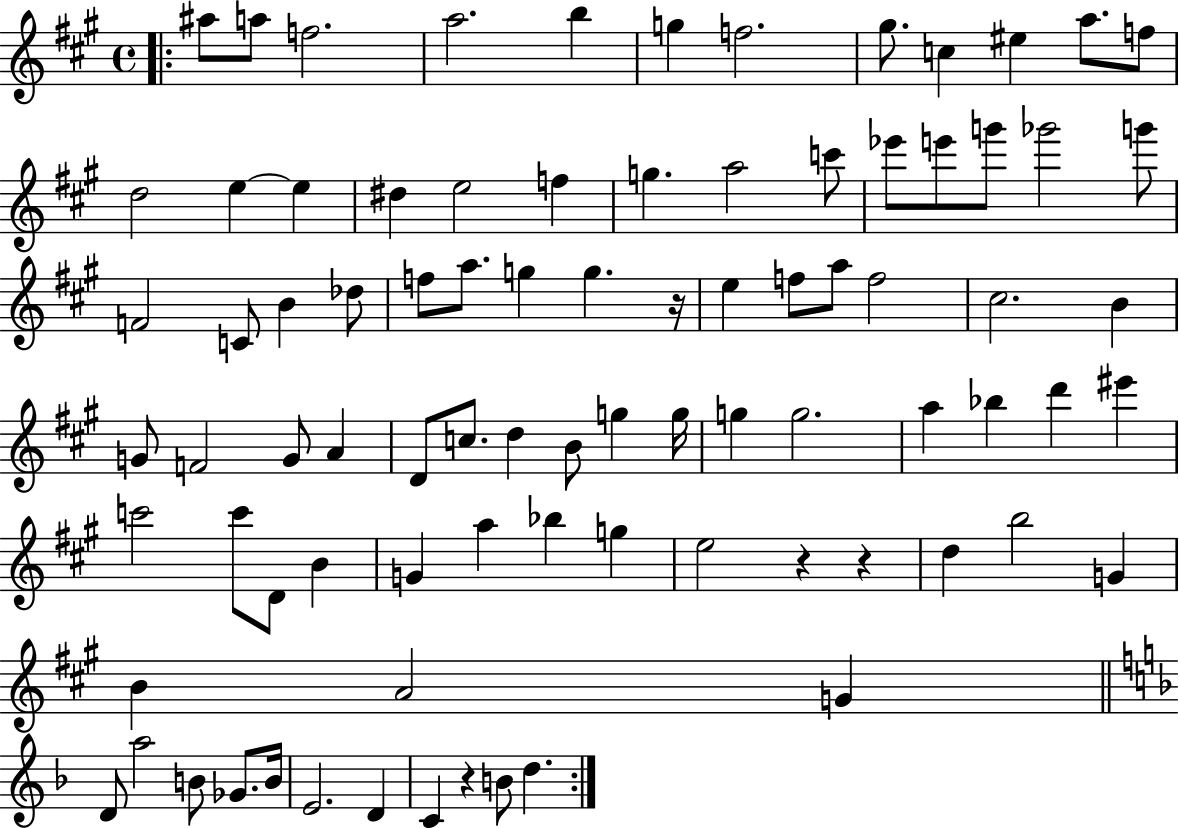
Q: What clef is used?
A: treble